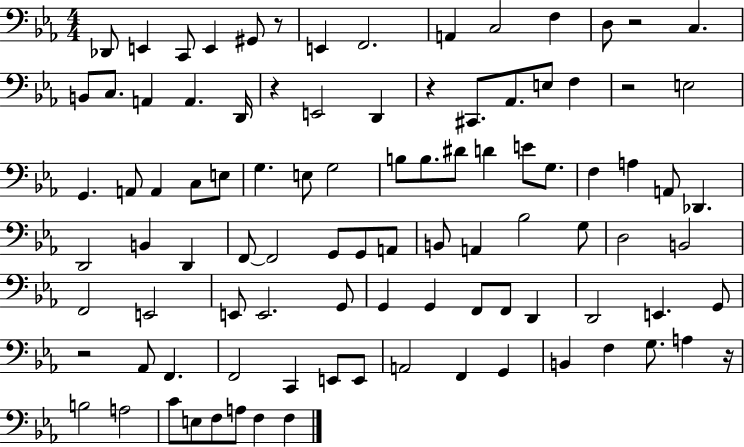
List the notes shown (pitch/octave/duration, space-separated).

Db2/e E2/q C2/e E2/q G#2/e R/e E2/q F2/h. A2/q C3/h F3/q D3/e R/h C3/q. B2/e C3/e. A2/q A2/q. D2/s R/q E2/h D2/q R/q C#2/e. Ab2/e. E3/e F3/q R/h E3/h G2/q. A2/e A2/q C3/e E3/e G3/q. E3/e G3/h B3/e B3/e. D#4/e D4/q E4/e G3/e. F3/q A3/q A2/e Db2/q. D2/h B2/q D2/q F2/e F2/h G2/e G2/e A2/e B2/e A2/q Bb3/h G3/e D3/h B2/h F2/h E2/h E2/e E2/h. G2/e G2/q G2/q F2/e F2/e D2/q D2/h E2/q. G2/e R/h Ab2/e F2/q. F2/h C2/q E2/e E2/e A2/h F2/q G2/q B2/q F3/q G3/e. A3/q R/s B3/h A3/h C4/e E3/e F3/e A3/e F3/q F3/q